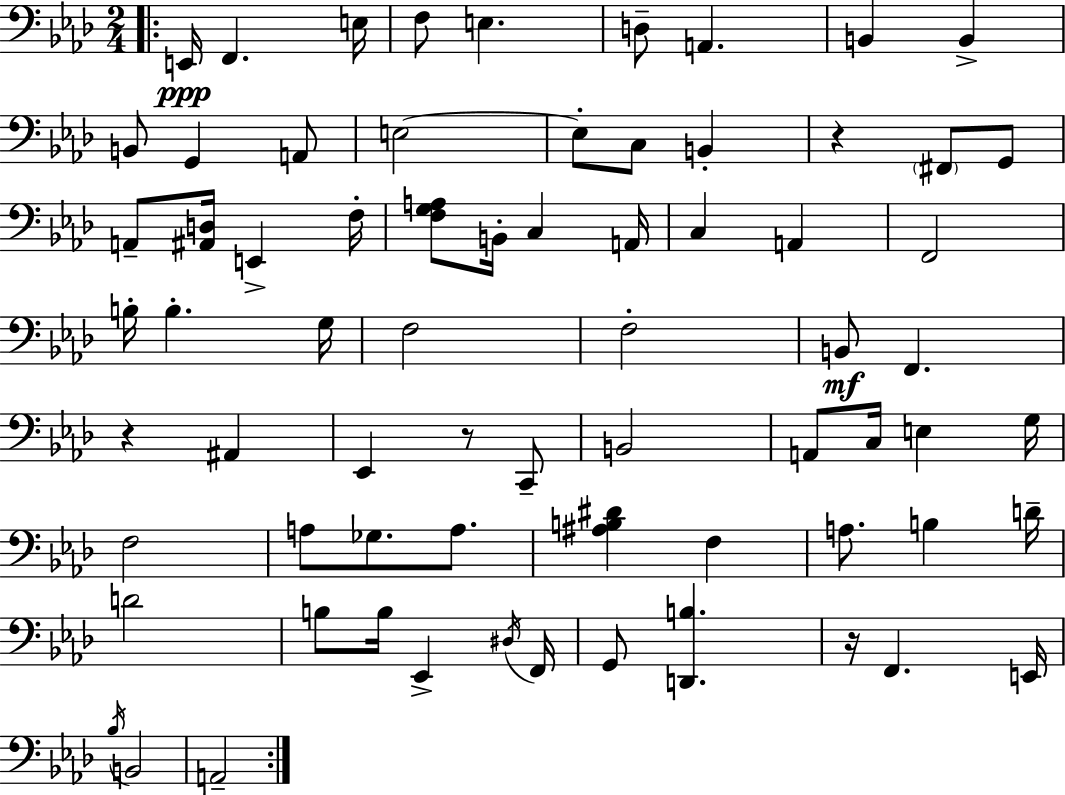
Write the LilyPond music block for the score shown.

{
  \clef bass
  \numericTimeSignature
  \time 2/4
  \key aes \major
  \repeat volta 2 { \bar ".|:" e,16\ppp f,4. e16 | f8 e4. | d8-- a,4. | b,4 b,4-> | \break b,8 g,4 a,8 | e2~ | e8-. c8 b,4-. | r4 \parenthesize fis,8 g,8 | \break a,8-- <ais, d>16 e,4-> f16-. | <f g a>8 b,16-. c4 a,16 | c4 a,4 | f,2 | \break b16-. b4.-. g16 | f2 | f2-. | b,8\mf f,4. | \break r4 ais,4 | ees,4 r8 c,8-- | b,2 | a,8 c16 e4 g16 | \break f2 | a8 ges8. a8. | <ais b dis'>4 f4 | a8. b4 d'16-- | \break d'2 | b8 b16 ees,4-> \acciaccatura { dis16 } f,16 | g,8 <d, b>4. | r16 f,4. e,16 | \break \acciaccatura { bes16 } b,2 | a,2-- | }
}